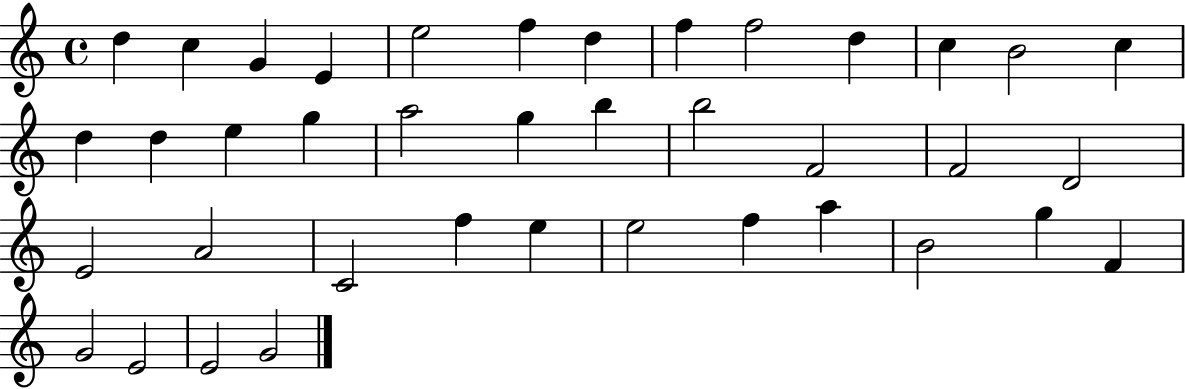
D5/q C5/q G4/q E4/q E5/h F5/q D5/q F5/q F5/h D5/q C5/q B4/h C5/q D5/q D5/q E5/q G5/q A5/h G5/q B5/q B5/h F4/h F4/h D4/h E4/h A4/h C4/h F5/q E5/q E5/h F5/q A5/q B4/h G5/q F4/q G4/h E4/h E4/h G4/h